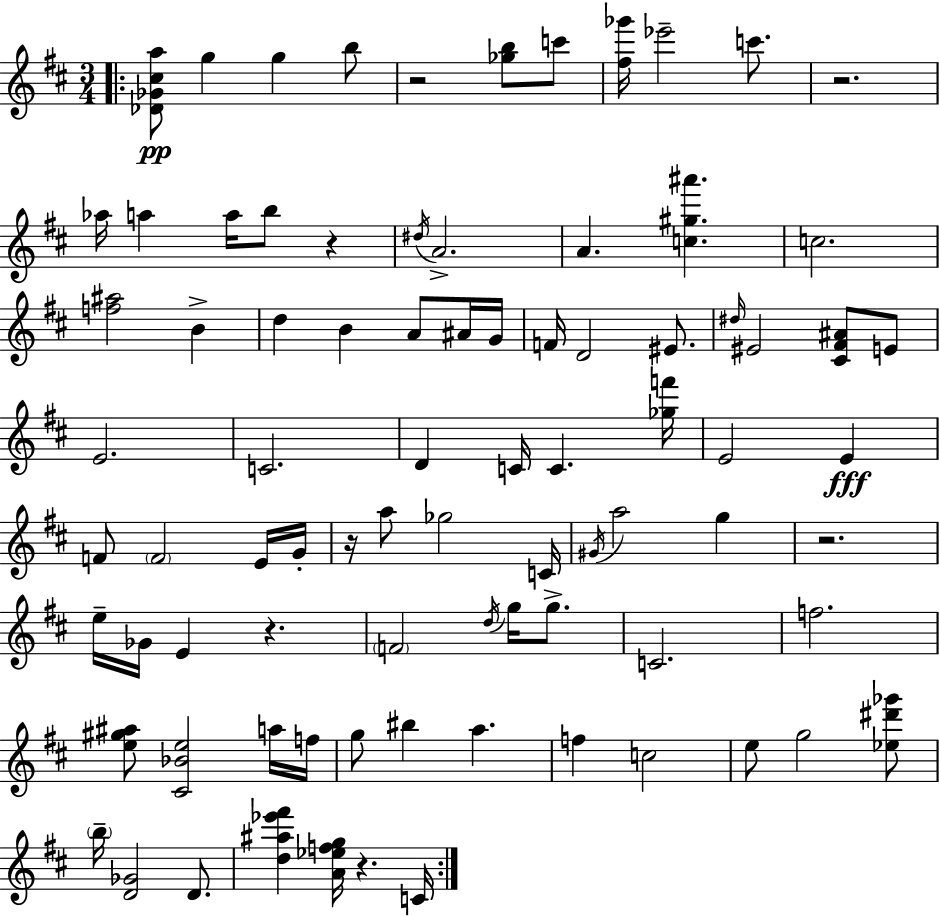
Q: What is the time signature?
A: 3/4